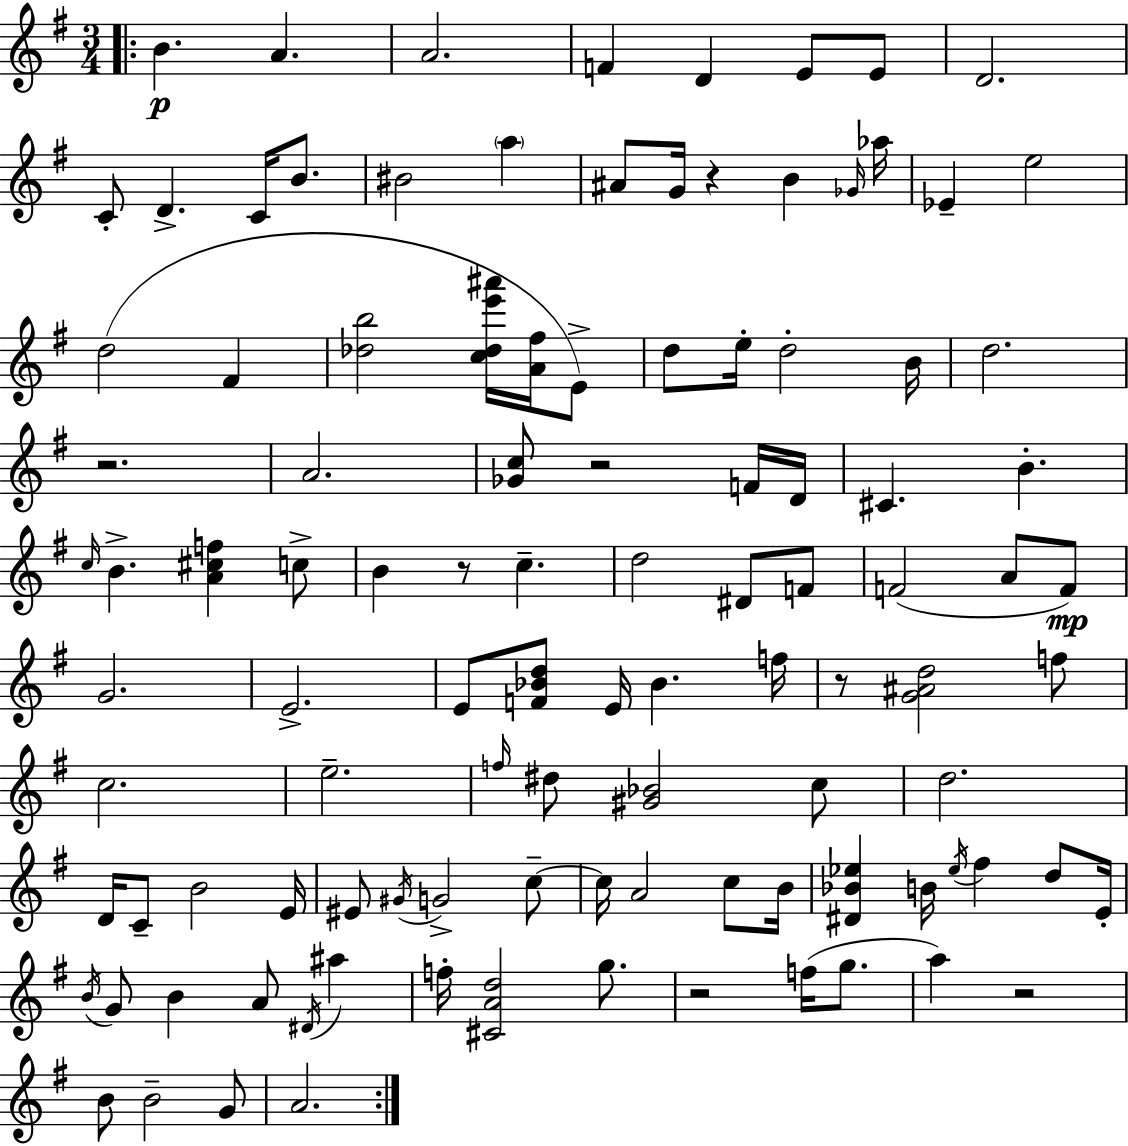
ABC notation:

X:1
T:
M:3/4
L:1/8
K:Em
|: !p!B3 A3 | A6 | =F2 D2 E E | D6 |
.C !accent!D3 C/2 B3/2 | ^B4 a2 | ^A G/2 z2 B2 {_G/2} _a/2 | !tenuto!_E2 =e4 |
(d4 F2 | [_db]4 [c_de'^a']/2 [=Af]/2 !accent!E) | d .e/2 .d4 B/2 | d6 |
z6 | A6 | [_Gc] z4 =F/2 D/2 | ^C3 .B3 |
{c/2} !accent!B3 [A^c=f]2 !accent!=c | B2 z !tenuto!c3 | d4 ^D =F | (=F4 A !mp!=F) |
G6 | !accent!E6 | E [=F_Bd] E/2 _B3 =f/2 | z [G^Ad]4 =f |
c6 | !tenuto!e6 | {=f/2} ^d [^G_B]4 c | d6 |
D/2 !tenuto!C B4 E/2 | ^E {/^G/2} !accent!=G4 !tenuto!c- | c/2 A4 c B/2 | [^D_B_e]2 =B/2 {/_e/2} f2 =d .=E/2 |
{/B/2} G B2 A {/^D/2} ^a2 | .=f/2 [^CAd]4 g3/2 | z4 (=f/2 g3/2 | a2) z4 |
B !tenuto!B4 G | A6 :|